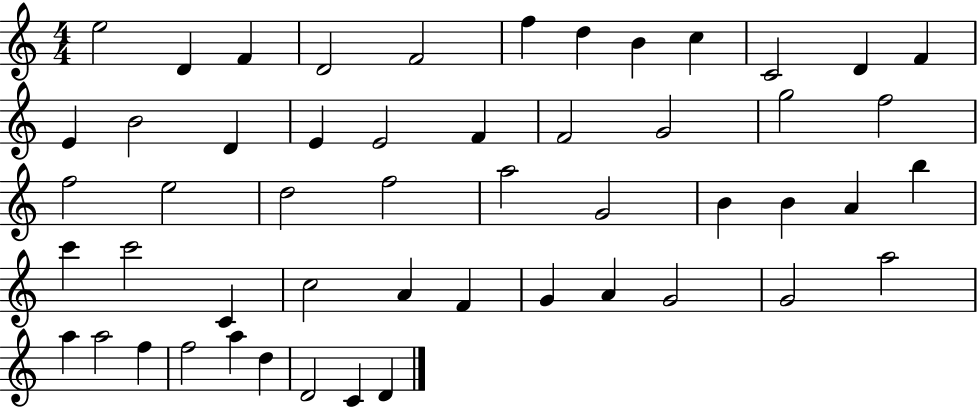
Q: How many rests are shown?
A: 0